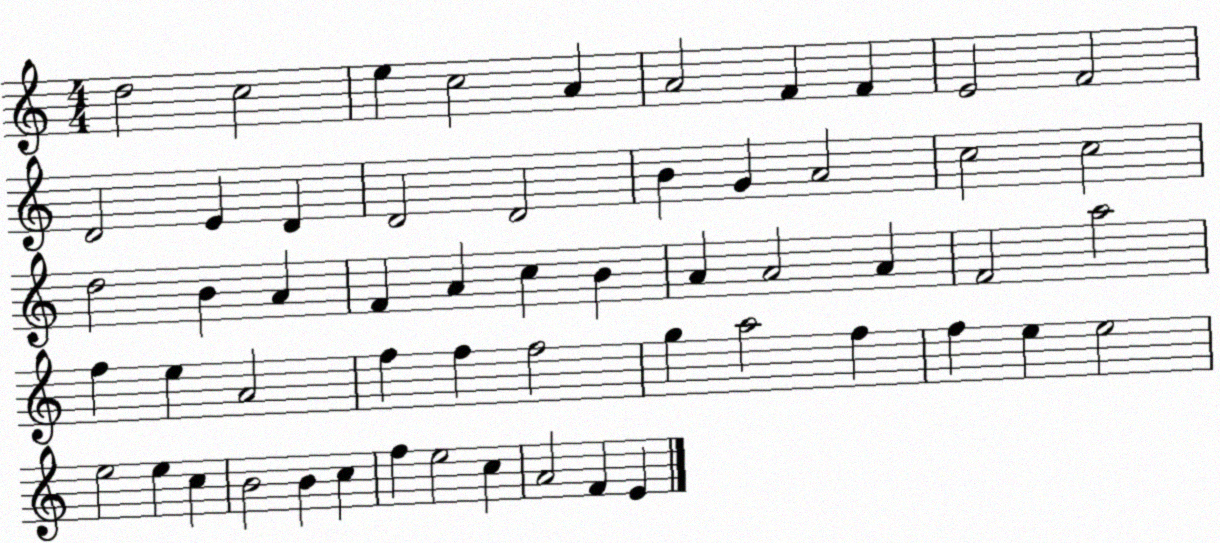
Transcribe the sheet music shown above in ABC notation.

X:1
T:
M:4/4
L:1/8
K:C
d4 c4 | e2 c4 A2 | A4 F2 F2 | E4 F4 |
D4 E2 D2 | D4 D4 | B2 G2 A4 | c4 c4 |
d4 B2 A2 | F2 A2 c2 B2 | A2 A4 A2 | F4 a4 |
f2 e2 A4 | f2 f2 f4 | g2 a4 f2 | f2 e2 e4 |
e4 e2 c2 | B4 B2 c2 | f2 e4 c2 | A4 F2 E2 |]